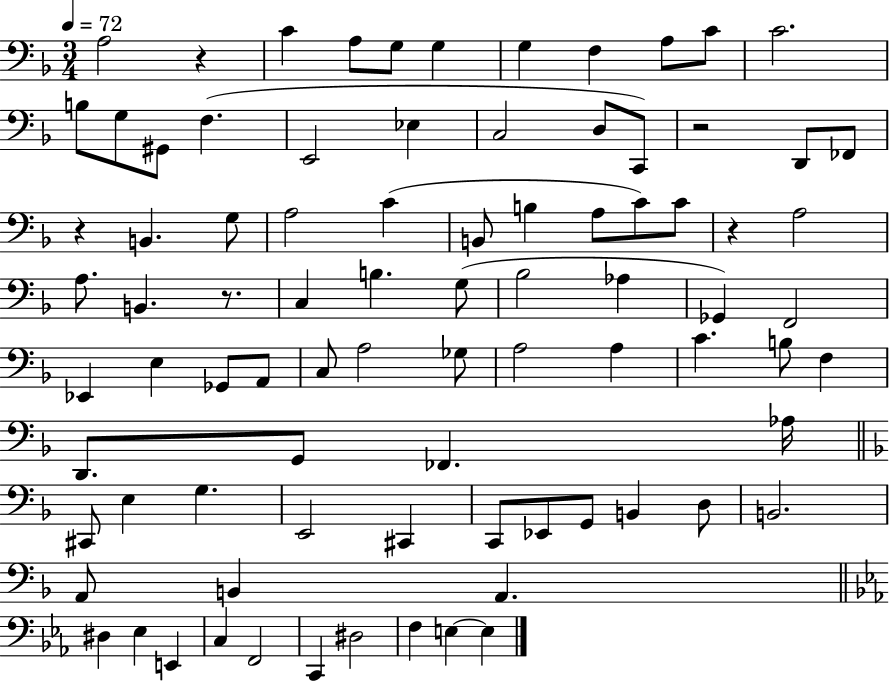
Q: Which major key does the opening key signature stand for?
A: F major